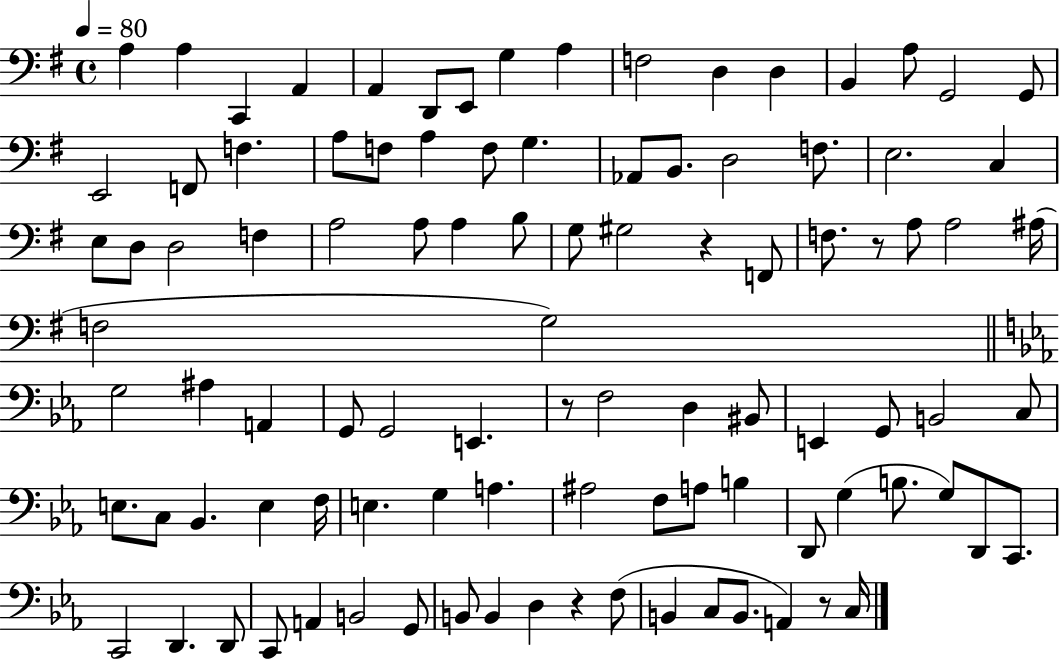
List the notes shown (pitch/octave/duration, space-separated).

A3/q A3/q C2/q A2/q A2/q D2/e E2/e G3/q A3/q F3/h D3/q D3/q B2/q A3/e G2/h G2/e E2/h F2/e F3/q. A3/e F3/e A3/q F3/e G3/q. Ab2/e B2/e. D3/h F3/e. E3/h. C3/q E3/e D3/e D3/h F3/q A3/h A3/e A3/q B3/e G3/e G#3/h R/q F2/e F3/e. R/e A3/e A3/h A#3/s F3/h G3/h G3/h A#3/q A2/q G2/e G2/h E2/q. R/e F3/h D3/q B#2/e E2/q G2/e B2/h C3/e E3/e. C3/e Bb2/q. E3/q F3/s E3/q. G3/q A3/q. A#3/h F3/e A3/e B3/q D2/e G3/q B3/e. G3/e D2/e C2/e. C2/h D2/q. D2/e C2/e A2/q B2/h G2/e B2/e B2/q D3/q R/q F3/e B2/q C3/e B2/e. A2/q R/e C3/s